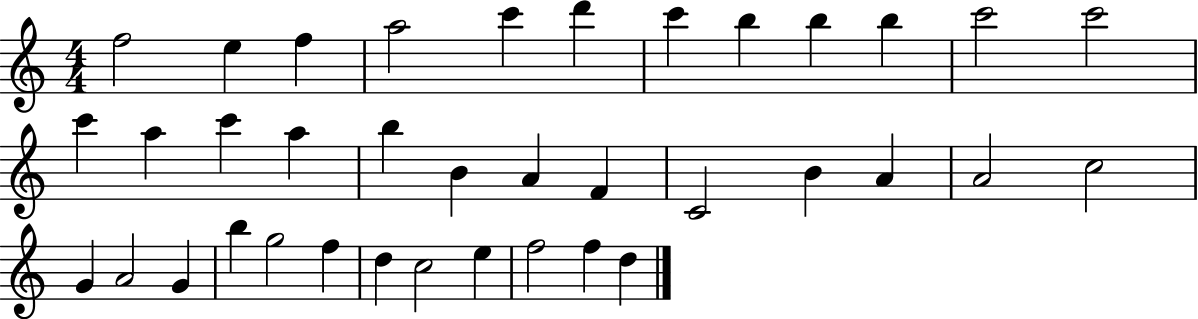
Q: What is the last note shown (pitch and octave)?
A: D5